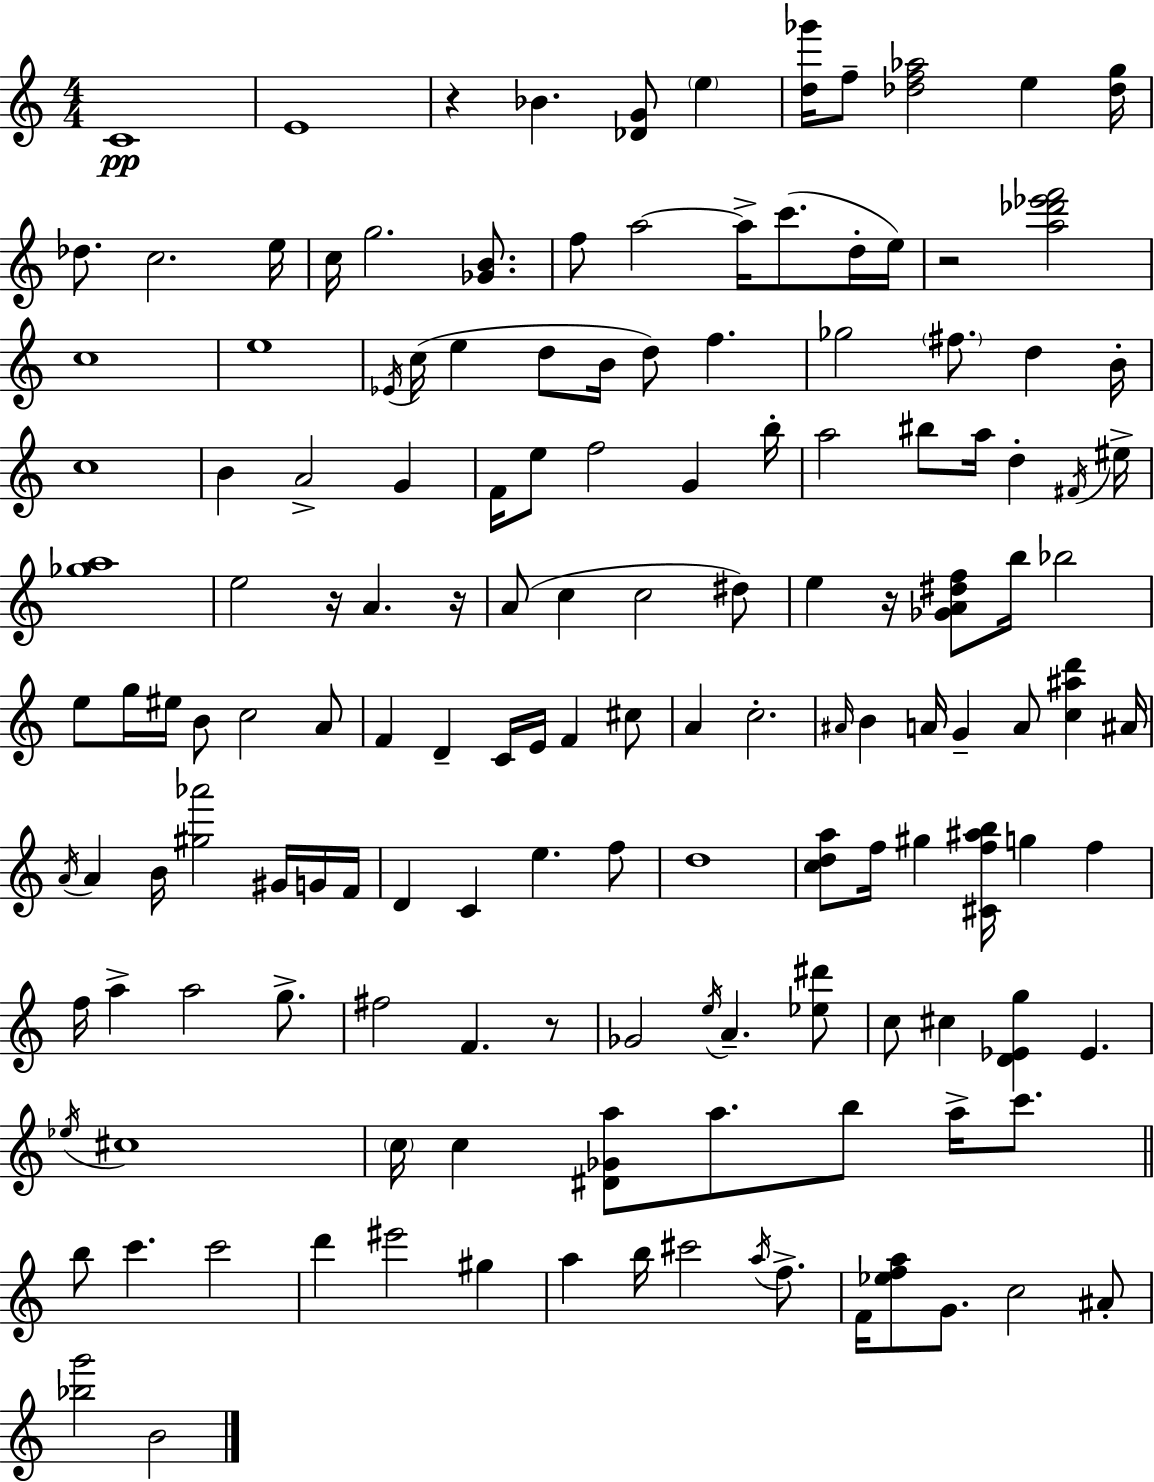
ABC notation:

X:1
T:
M:4/4
L:1/8
K:C
!pp!C8 | E8 | z2 _B3 [_DG] e2 | [d_g']/2 !tenuto!f [_df_a]4 e2 [_d=g]/2 |
_d3/2 c6 e/2 | c/2 g6 [_GB]3/2 | f a4- !accent!a/2 (c'3/2 .d/2 e/2) | z4 [a_d'_e'f']4 |
c8 | e8 | {/_E/2} (c/2 =e2 d B/2 d) f3 | _g4 ^f3/2 d2 .B/2 |
c8 | B2 !accent!A4 G2 | F/2 e f4 G2 .b/2 | a4 ^b a/2 .d2 {/^F/2} !accent!^e/2 |
[_ga]8 | e4 z/2 A3 z/2 | (A c2 c4 ^d) | e2 z/2 [_GA^df] b/2 _b4 |
e g/2 ^e/2 B c4 A | F2 !tenuto!D2 C/2 E/2 F2 ^c | A2 .c6 | {^A/2} B2 =A/2 !tenuto!G2 =A [c^ad']2 ^A/2 |
{/A/2} A2 B/2 [^g_a']4 ^G/2 =G/2 F/2 | D2 C2 e3 f | d8 | [cda] f/2 ^g2 [^Cf^ab]/2 =g2 f2 |
f/2 !accent!a2 a4 !accent!g3/2 | ^f4 =F3 z | _G4 {/e/2} !tenuto!A3 [_e^d'] | c ^c2 [D_Eg]2 _E3 |
{/_e/2} ^c8 | c/2 c2 [^D_Ga] a3/2 b !accent!a/2 c'3/2 ||
K:C
b c'3 c'4 | d'2 ^e'4 ^g2 | a2 b/2 ^c'4 {/a/2} !accent!f3/2 | F/2 [_efa] G3/2 c4 .^A |
[_bg']4 =B4 |]